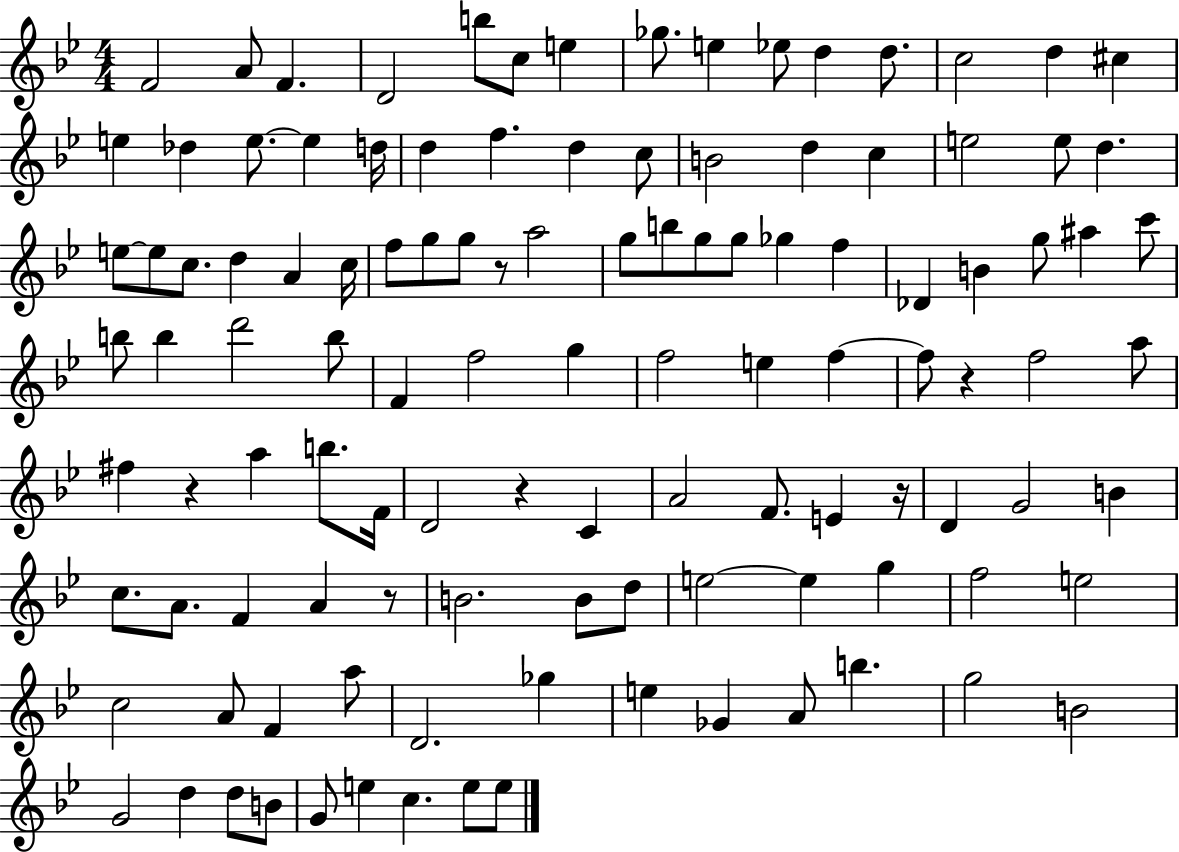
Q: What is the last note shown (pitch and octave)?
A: E5